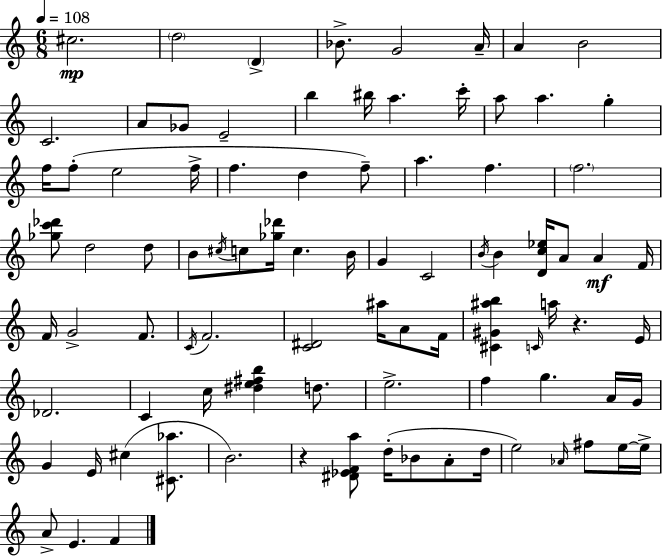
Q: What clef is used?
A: treble